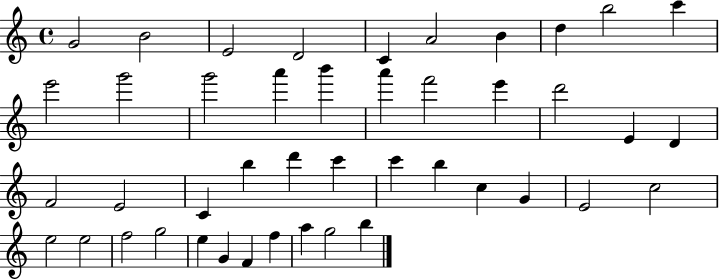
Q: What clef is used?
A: treble